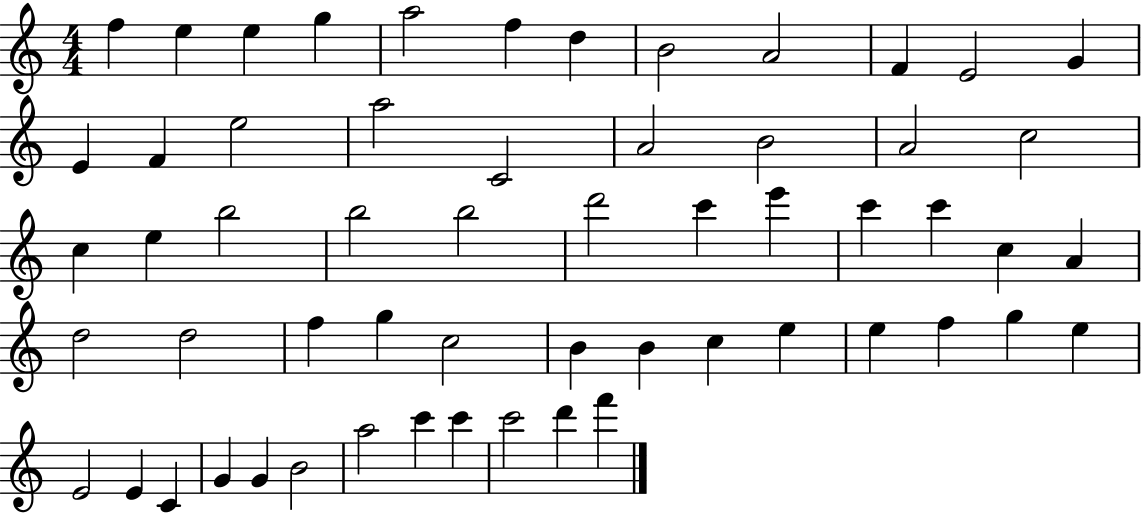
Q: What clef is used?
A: treble